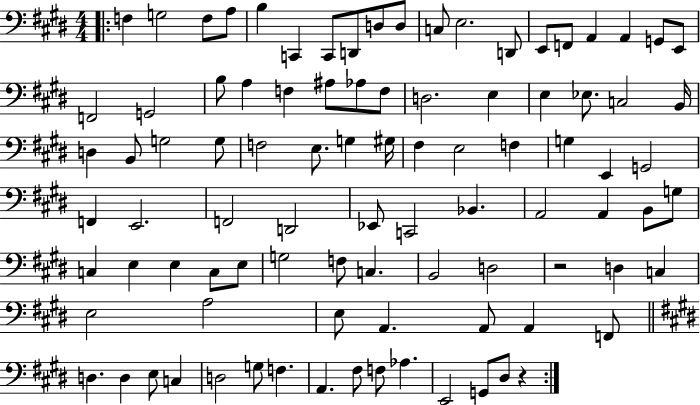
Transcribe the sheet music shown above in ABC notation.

X:1
T:
M:4/4
L:1/8
K:E clef=bass
|: =F,2 =G,4 =F, A, | B,2 =C,,2 =C,, =D,, =D, =D, | =C, E,6 =D,, | E,, =F,, A,,2 A,,2 =G,, E,, |
=F,,4 =G,,4 | B, A,2 =F,2 ^A, _A, =F, | =D,6 E,2 | E,2 _E,3/2 =C,4 B,,/2 |
=D,2 B,, =G,4 =G, | =F,4 E,3/2 =G,2 ^G,/2 | F,2 E,4 =F,2 | =G,2 E,,2 =G,,4 |
=F,,2 E,,6 | =F,,4 =D,,4 | _E,, =C,,4 _B,,3 | A,,4 A,,2 B,, =G, |
=C,2 E,2 E,2 =C, E, | =G,4 =F, =C,3 | B,,4 =D,4 | z4 =D,2 =C,2 |
E,4 A,4 | E, A,,3 A,, A,,2 =F,, ||
K:E clef=bass
=D,3 =D,2 E, =C,2 | =D,4 =G, =F,3 | A,,3 F, =F, _A,3 | E,,4 =G,, D, z2 :|